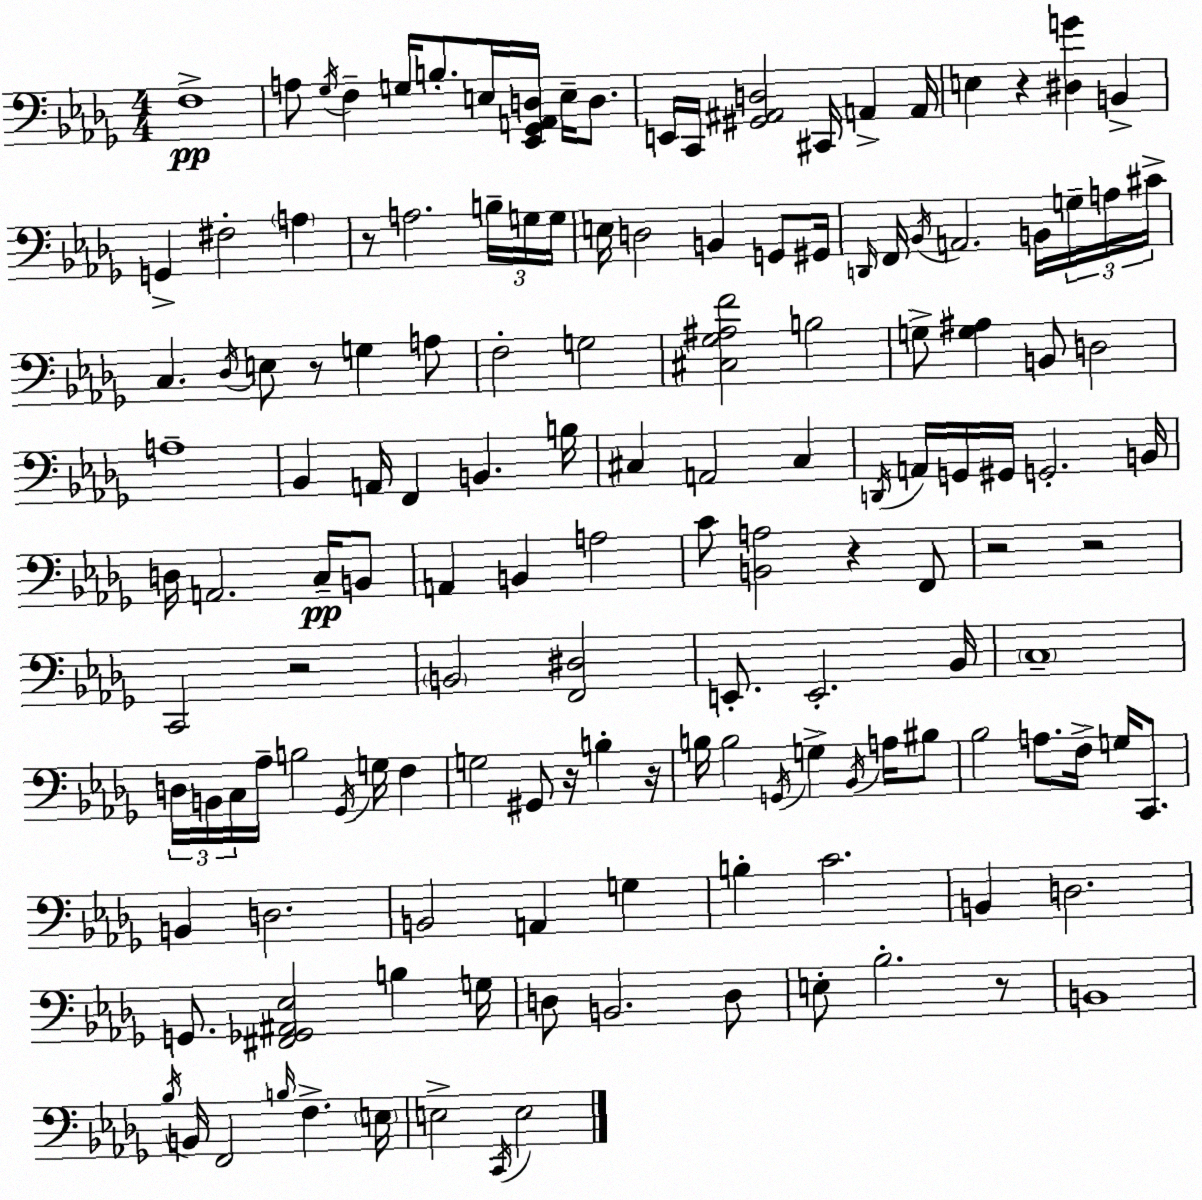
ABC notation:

X:1
T:
M:4/4
L:1/8
K:Bbm clef=bass
!pp!!accent!F,8 | =A, {/G,/2} !tenuto!F,2 =G,/2 .=B,3/2 =E,/2 [_E,,_G,,=A,,=D,]/2 !tenuto!=E,/2 =D,3/2 | =E,,/2 C,,/2 [^G,,^A,,=D,]4 ^C,,/2 !accent!=A,,2 =A,,/2 | =E,2 z2 [^D,=G]2 !accent!=B,,2 |
!accent!=G,,2 .^F,4 =A,2 | z =A,6 (3!tenuto!=B,/2 =G,/2 =G,/2 | =E,/2 =D,4 =B,,2 =G,, ^G,,/2 | {=D,,/2} F,,/2 {/B,,/2} =A,,6 =B,,/2 (3!tenuto!=G,/2 =A,/2 !accent!^C/2 |
C,3 {/D,/2} =E, z =G,2 =A, | .F,4 =G,4 | [^C,G,^A,F]4 =B,4 | !accent!=G, [=G,^A,]2 =B,, =D,4 |
!tenuto!=A,8 | B,,2 =A,,/2 F,,2 =B,,3 =B,/2 | ^C,2 =A,,4 ^C,2 | {/=D,,/2} =A,,/2 =G,,/2 ^G,,/2 .=G,,6 =B,,/2 |
=D,/2 =A,,6 !pp!!tenuto!C,/2 =B,, | =A,,2 =B,,2 =A,4 | C [=B,,=A,]4 z2 F,, | z4 z4 |
C,,4 z4 | =B,,4 [F,,^D,]4 | .=E,,3/2 .=E,,6 B,,/2 | !tenuto!C,8 |
(3=D,/2 =B,,/2 C,/2 !tenuto!A,/2 =B,4 {/G,,/2} =G,/2 F,2 | =G,4 ^G,, z/2 .=B,2 z/2 | =B,/2 =B,4 {/=G,,/2} !accent!=G,2 {/_B,,/2} =A,/2 ^B, | B,4 =A,3/2 !accent!F,/2 =G,/2 C,,3/2 |
=B,,2 =D,6 | =B,,4 =A,,2 =G,2 | .=B,2 C6 | =B,,2 =D,6 |
=G,,3/2 [^F,,_G,,^A,,E,]4 =B,2 =G,/2 | =D, =B,,6 =D, | .=E, .B,6 z | =B,,8 |
{/B,/2} =B,,/2 F,,4 {=B,/2} !accent!F,3 =E,/2 | !accent!=E,4 {/C,,/2} =E,4 |]